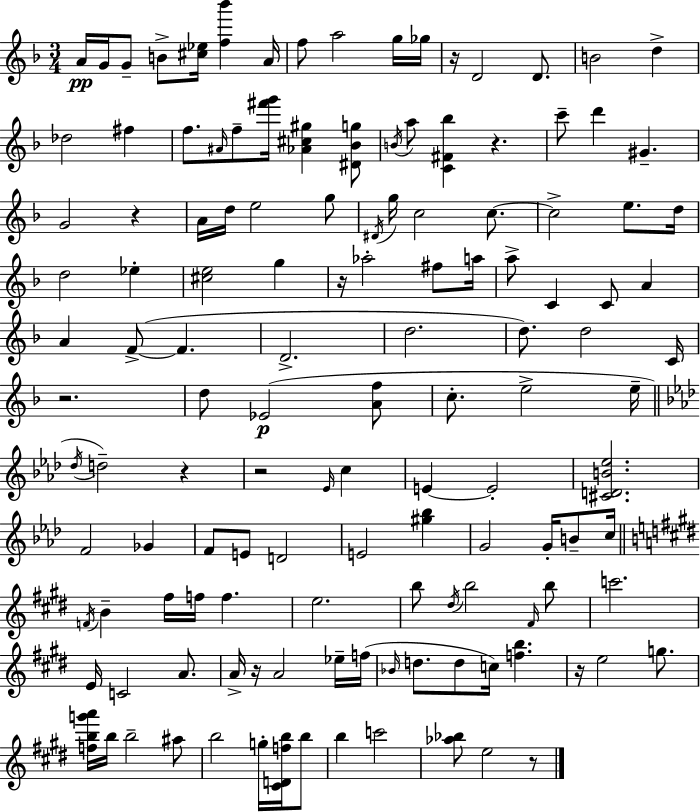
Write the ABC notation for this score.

X:1
T:
M:3/4
L:1/8
K:Dm
!pp!A/2 G/2 !tenuto!G !accent!=B [^c_e]/2 [f_b']2 A/2 | f a4 g/2 _g/2 | z/2 D4 D3/2 | =B4 !accent!d2 |
_d4 ^f2 | f3/2 {^A/2} !tenuto!f [^f'g']/2 [_A^c^g]2 [^DB=g] | {/=B/2} a [C^F_b]2 z3 | !tenuto!c' d'2 !tenuto!^G3 |
G4 z2 | A/2 d/2 e4 g | {/^D/2} g/2 c4 c3/2- | !accent!c4 e3/2 d/2 |
d4 ._e2 | [^ce]4 g2 | z/2 ._a4 ^f =a/2 | !accent!a C2 C A2 |
A2 (!accent!F- F3 | !accent!D6 | d6 | d3/2) d4 C/2 |
z6 | d (!p!_E4 [Af] | .c3/2 !accent!e4 !tenuto!e/2 ||
K:Ab
{/d/2} !tenuto!=d4) z2 | z4 {E/2} c2 | =E2- .=E4 | [^C=D=Be]6 |
F4 _G2 | F =E =D4 | =E4 [^gb]2 | G4 .G/2 !tenuto!=B c/2 ||
K:E
{/=F/2} !tenuto!B2 ^f/2 =f/2 =f3 | e6 | b {/d/2} b4 {F/2} b | =c'6 |
E/2 =C4 A3/2 | !accent!A/2 z/2 A4 !tenuto!_e/2 (=f/2 | {_B/2} =d3/2 =d =c/2) [=f=b]3 | z/2 e4 =g3/2 |
[=fb=g'a']/2 b/2 !tenuto!b4 ^a | b4 .=g/2 [C=D=fb]/2 b | b2 =c'4 | [_a_b] e4 z |]